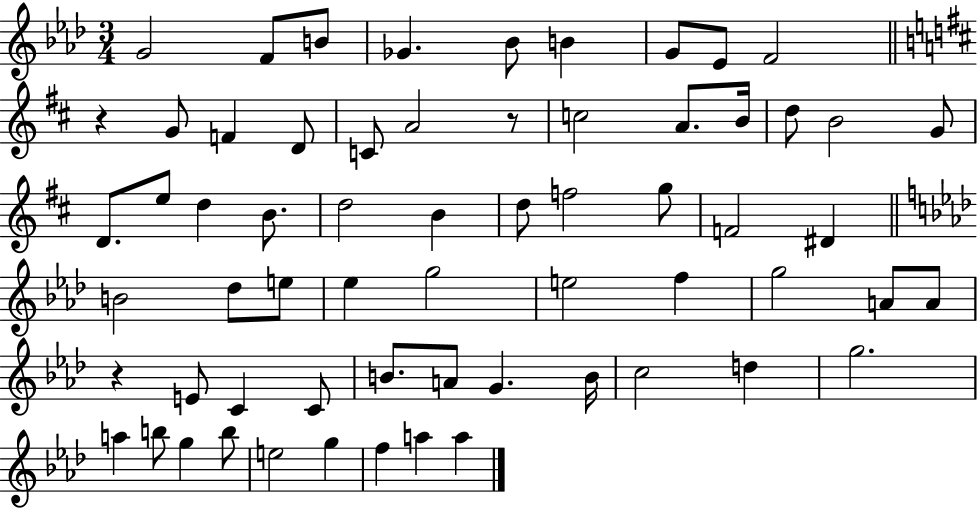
{
  \clef treble
  \numericTimeSignature
  \time 3/4
  \key aes \major
  g'2 f'8 b'8 | ges'4. bes'8 b'4 | g'8 ees'8 f'2 | \bar "||" \break \key d \major r4 g'8 f'4 d'8 | c'8 a'2 r8 | c''2 a'8. b'16 | d''8 b'2 g'8 | \break d'8. e''8 d''4 b'8. | d''2 b'4 | d''8 f''2 g''8 | f'2 dis'4 | \break \bar "||" \break \key f \minor b'2 des''8 e''8 | ees''4 g''2 | e''2 f''4 | g''2 a'8 a'8 | \break r4 e'8 c'4 c'8 | b'8. a'8 g'4. b'16 | c''2 d''4 | g''2. | \break a''4 b''8 g''4 b''8 | e''2 g''4 | f''4 a''4 a''4 | \bar "|."
}